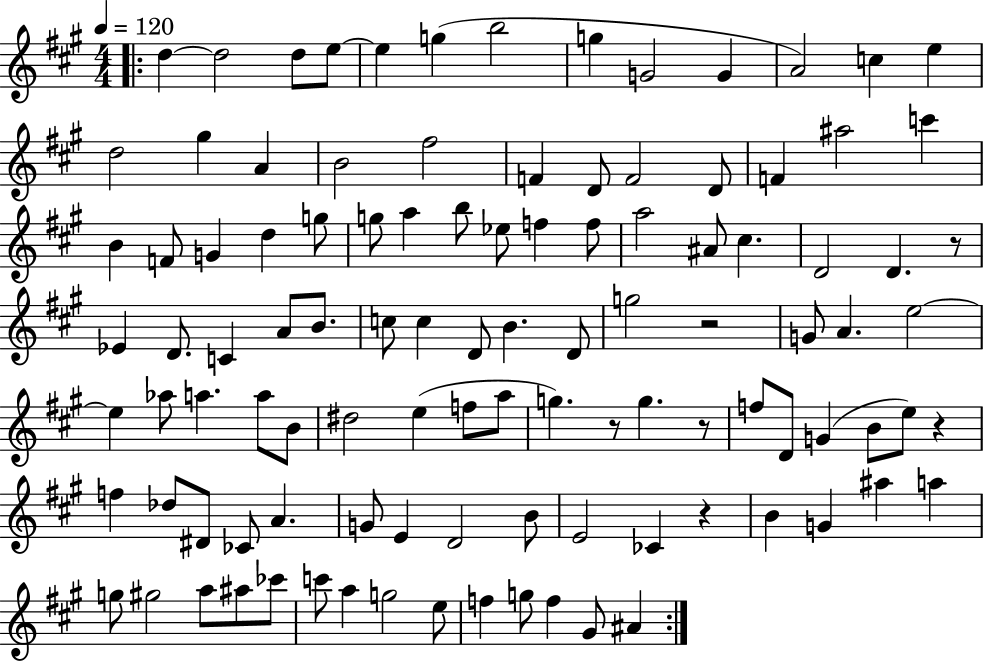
{
  \clef treble
  \numericTimeSignature
  \time 4/4
  \key a \major
  \tempo 4 = 120
  \repeat volta 2 { \bar ".|:" d''4~ d''2 d''8 e''8~ | e''4 g''4( b''2 | g''4 g'2 g'4 | a'2) c''4 e''4 | \break d''2 gis''4 a'4 | b'2 fis''2 | f'4 d'8 f'2 d'8 | f'4 ais''2 c'''4 | \break b'4 f'8 g'4 d''4 g''8 | g''8 a''4 b''8 ees''8 f''4 f''8 | a''2 ais'8 cis''4. | d'2 d'4. r8 | \break ees'4 d'8. c'4 a'8 b'8. | c''8 c''4 d'8 b'4. d'8 | g''2 r2 | g'8 a'4. e''2~ | \break e''4 aes''8 a''4. a''8 b'8 | dis''2 e''4( f''8 a''8 | g''4.) r8 g''4. r8 | f''8 d'8 g'4( b'8 e''8) r4 | \break f''4 des''8 dis'8 ces'8 a'4. | g'8 e'4 d'2 b'8 | e'2 ces'4 r4 | b'4 g'4 ais''4 a''4 | \break g''8 gis''2 a''8 ais''8 ces'''8 | c'''8 a''4 g''2 e''8 | f''4 g''8 f''4 gis'8 ais'4 | }
}